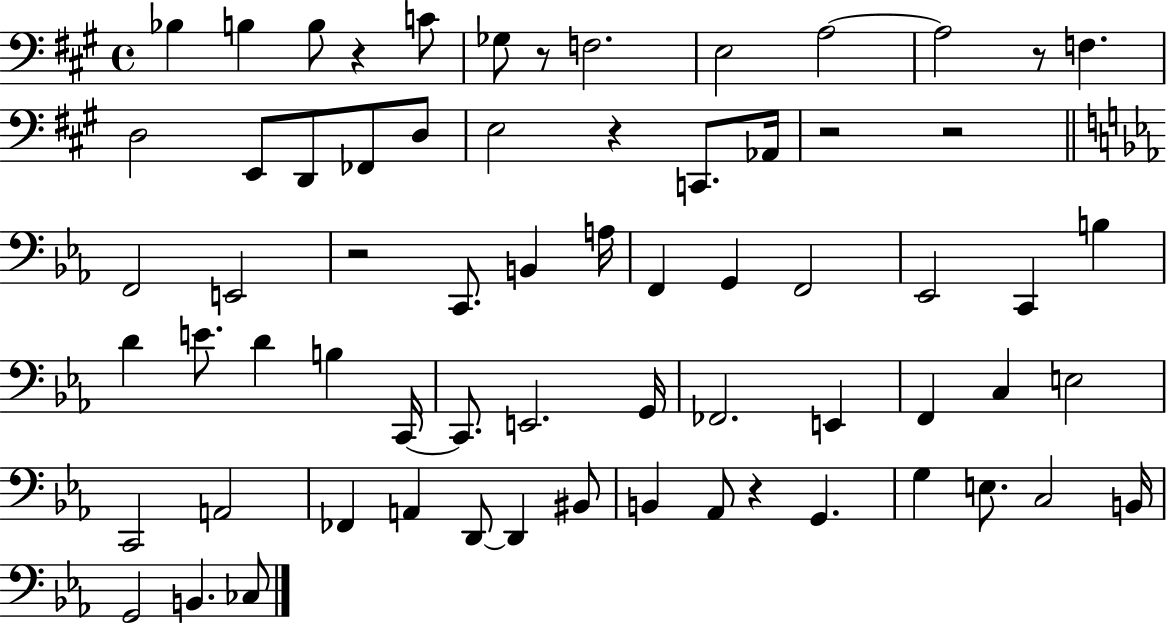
Bb3/q B3/q B3/e R/q C4/e Gb3/e R/e F3/h. E3/h A3/h A3/h R/e F3/q. D3/h E2/e D2/e Fb2/e D3/e E3/h R/q C2/e. Ab2/s R/h R/h F2/h E2/h R/h C2/e. B2/q A3/s F2/q G2/q F2/h Eb2/h C2/q B3/q D4/q E4/e. D4/q B3/q C2/s C2/e. E2/h. G2/s Fb2/h. E2/q F2/q C3/q E3/h C2/h A2/h Fb2/q A2/q D2/e D2/q B#2/e B2/q Ab2/e R/q G2/q. G3/q E3/e. C3/h B2/s G2/h B2/q. Cb3/e